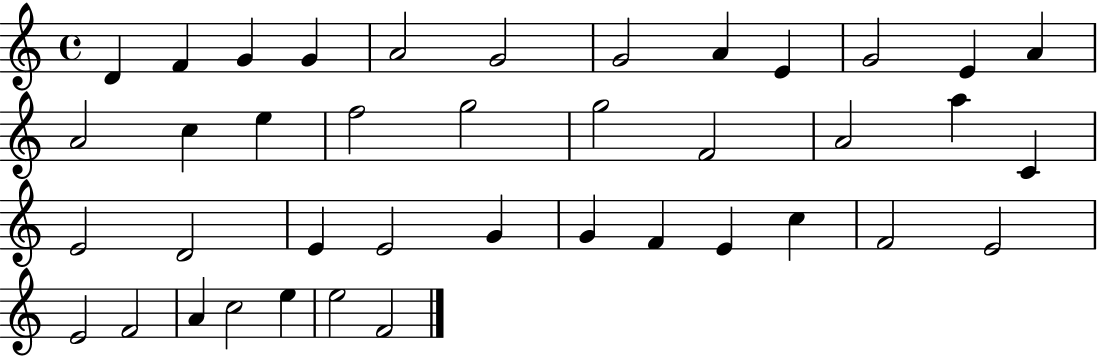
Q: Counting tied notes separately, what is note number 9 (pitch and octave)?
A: E4